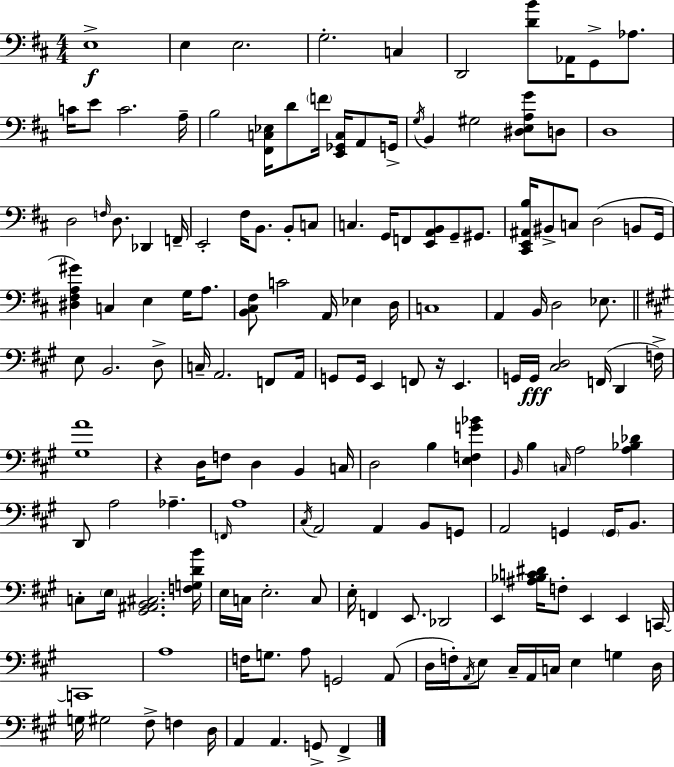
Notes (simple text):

E3/w E3/q E3/h. G3/h. C3/q D2/h [D4,B4]/e Ab2/s G2/e Ab3/e. C4/s E4/e C4/h. A3/s B3/h [F#2,C3,Eb3]/s D4/e F4/s [E2,Gb2,C3]/s A2/e G2/s {G3/s} B2/q G#3/h [D#3,E3,A3,G4]/e D3/e D3/w D3/h {F3/s} D3/e. Db2/q F2/s E2/h F#3/s B2/e. B2/e C3/e C3/q. G2/s F2/e [E2,A2,B2]/e G2/e G#2/e. [C#2,E2,A#2,B3]/s B#2/e C3/e D3/h B2/e G2/s [D#3,F#3,A3,G#4]/q C3/q E3/q G3/s A3/e. [B2,C#3,F#3]/e C4/h A2/s Eb3/q D3/s C3/w A2/q B2/s D3/h Eb3/e. E3/e B2/h. D3/e C3/s A2/h. F2/e A2/s G2/e G2/s E2/q F2/e R/s E2/q. G2/s G2/s [C#3,D3]/h F2/s D2/q F3/s [G#3,A4]/w R/q D3/s F3/e D3/q B2/q C3/s D3/h B3/q [E3,F3,G4,Bb4]/q {B2/s} B3/q {C3/s} A3/h [A3,Bb3,Db4]/q D2/e A3/h Ab3/q. {F2/s} A3/w {C#3/s} A2/h A2/q B2/e G2/e A2/h G2/q G2/s B2/e. C3/e E3/s [G#2,A#2,B2,C#3]/h. [F3,G3,D4,B4]/s E3/s C3/s E3/h. C3/e E3/s F2/q E2/e. Db2/h E2/q [A#3,Bb3,C4,D#4]/s F3/e E2/q E2/q C2/s C2/w A3/w F3/s G3/e. A3/e G2/h A2/e D3/s F3/s {A2/s} E3/e C#3/s A2/s C3/s E3/q G3/q D3/s G3/s G#3/h F#3/e F3/q D3/s A2/q A2/q. G2/e F#2/q